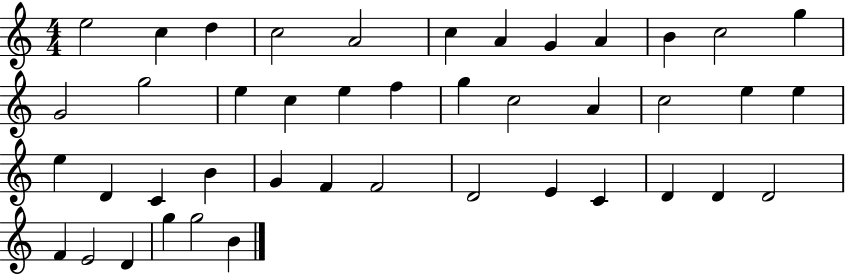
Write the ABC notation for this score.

X:1
T:
M:4/4
L:1/8
K:C
e4 c2 d2 | c4 A4 | c2 A2 G2 A2 | B2 c4 g2 |
G4 g4 | e2 c2 e2 f2 | g2 c4 A2 | c4 e2 e2 |
e2 D2 C2 B2 | G2 F2 F4 | D4 E2 C2 | D2 D2 D4 |
F2 E4 D2 | g2 g4 B2 |]